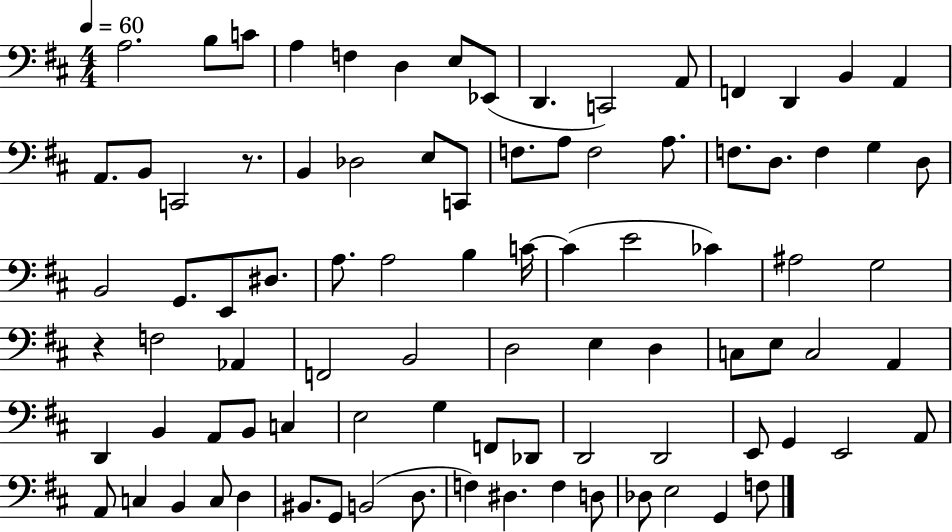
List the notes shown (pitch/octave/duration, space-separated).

A3/h. B3/e C4/e A3/q F3/q D3/q E3/e Eb2/e D2/q. C2/h A2/e F2/q D2/q B2/q A2/q A2/e. B2/e C2/h R/e. B2/q Db3/h E3/e C2/e F3/e. A3/e F3/h A3/e. F3/e. D3/e. F3/q G3/q D3/e B2/h G2/e. E2/e D#3/e. A3/e. A3/h B3/q C4/s C4/q E4/h Cb4/q A#3/h G3/h R/q F3/h Ab2/q F2/h B2/h D3/h E3/q D3/q C3/e E3/e C3/h A2/q D2/q B2/q A2/e B2/e C3/q E3/h G3/q F2/e Db2/e D2/h D2/h E2/e G2/q E2/h A2/e A2/e C3/q B2/q C3/e D3/q B#2/e. G2/e B2/h D3/e. F3/q D#3/q. F3/q D3/e Db3/e E3/h G2/q F3/e